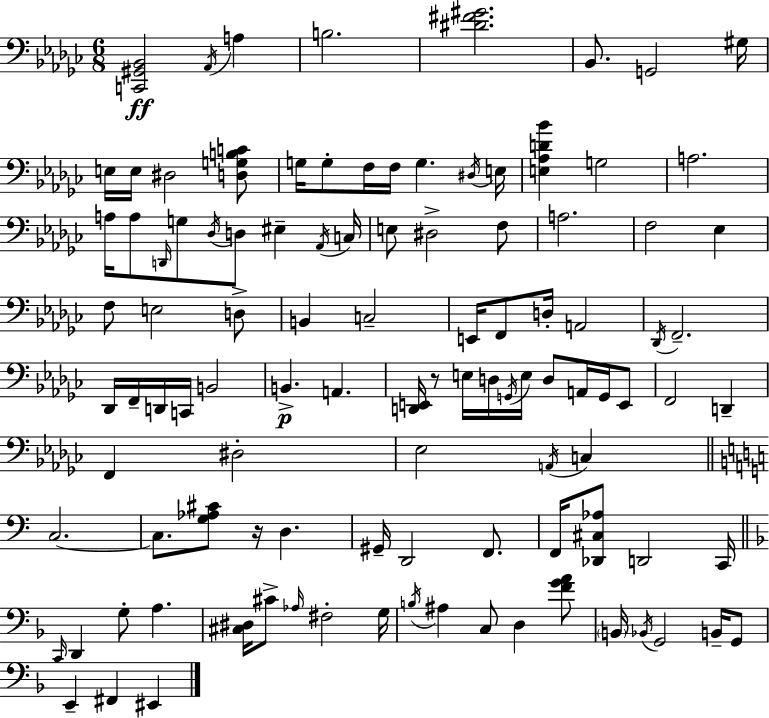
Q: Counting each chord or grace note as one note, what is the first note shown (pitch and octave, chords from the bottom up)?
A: [C2,G#2,Bb2]